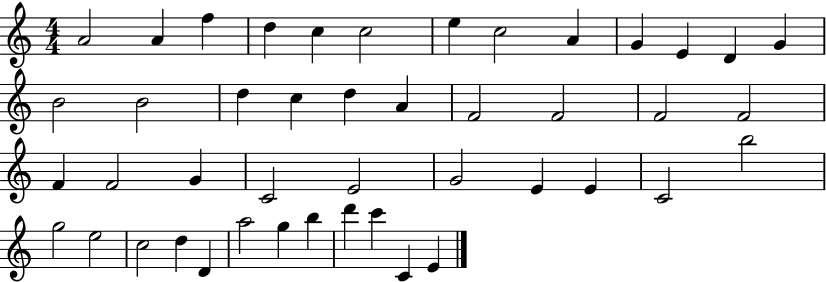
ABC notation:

X:1
T:
M:4/4
L:1/8
K:C
A4 A2 f2 | d2 c2 c4 | e2 c4 A2 | G2 E2 D2 G2 |
B4 B4 | d2 c2 d2 A2 | F4 F4 | F4 F4 |
F2 F4 G2 | C4 E4 | G4 E2 E2 | C4 b4 |
g4 e4 | c4 d2 D2 | a4 g2 b2 | d'2 c'2 C2 E2 |]